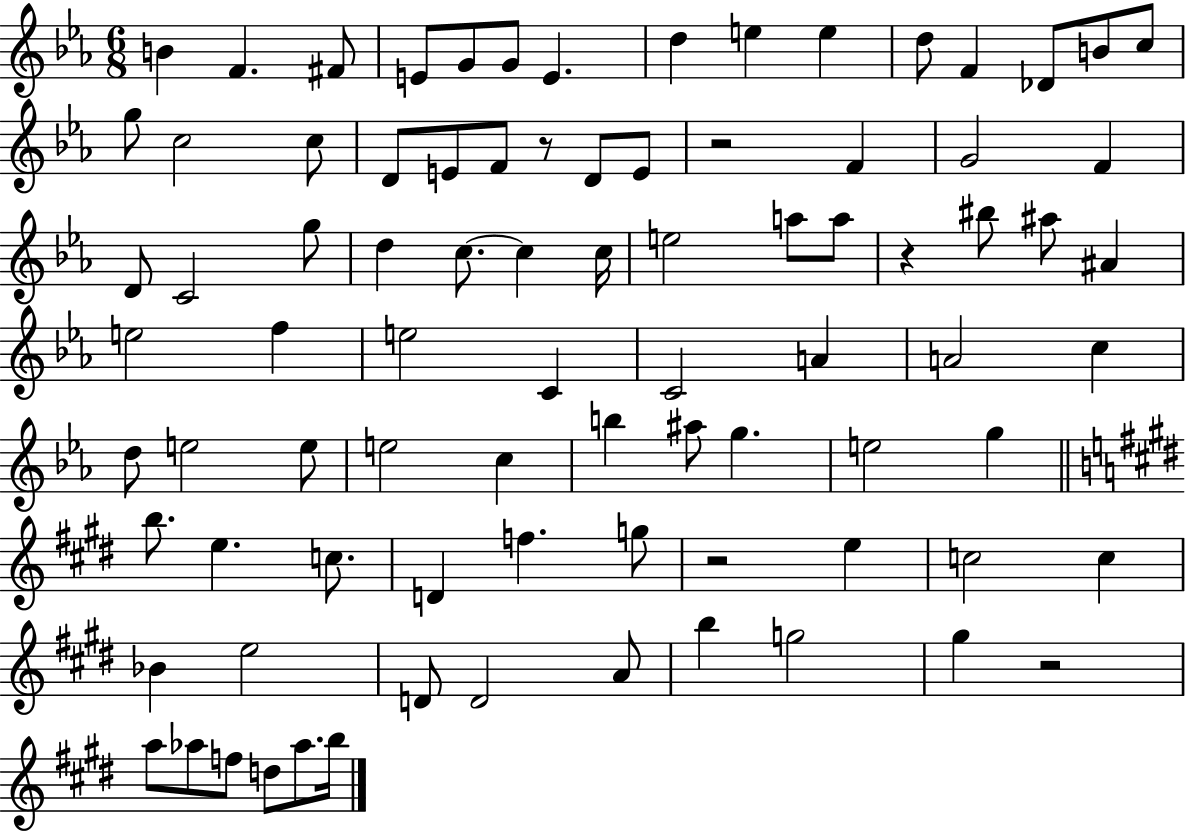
{
  \clef treble
  \numericTimeSignature
  \time 6/8
  \key ees \major
  b'4 f'4. fis'8 | e'8 g'8 g'8 e'4. | d''4 e''4 e''4 | d''8 f'4 des'8 b'8 c''8 | \break g''8 c''2 c''8 | d'8 e'8 f'8 r8 d'8 e'8 | r2 f'4 | g'2 f'4 | \break d'8 c'2 g''8 | d''4 c''8.~ c''4 c''16 | e''2 a''8 a''8 | r4 bis''8 ais''8 ais'4 | \break e''2 f''4 | e''2 c'4 | c'2 a'4 | a'2 c''4 | \break d''8 e''2 e''8 | e''2 c''4 | b''4 ais''8 g''4. | e''2 g''4 | \break \bar "||" \break \key e \major b''8. e''4. c''8. | d'4 f''4. g''8 | r2 e''4 | c''2 c''4 | \break bes'4 e''2 | d'8 d'2 a'8 | b''4 g''2 | gis''4 r2 | \break a''8 aes''8 f''8 d''8 aes''8. b''16 | \bar "|."
}